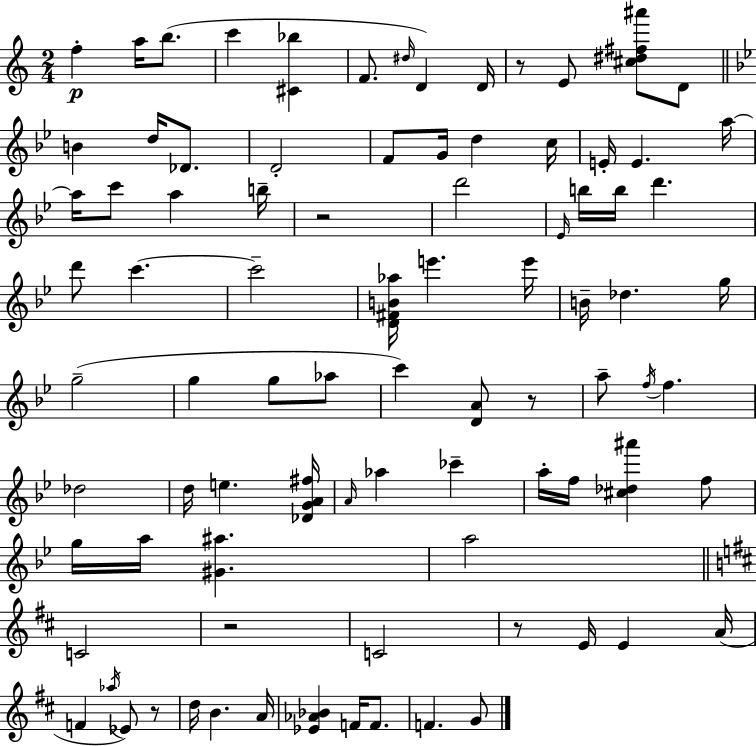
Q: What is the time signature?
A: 2/4